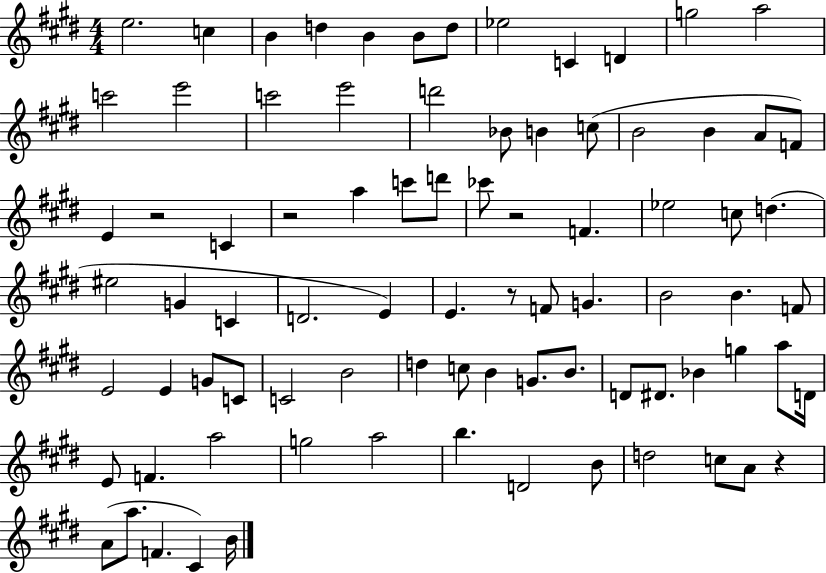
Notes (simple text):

E5/h. C5/q B4/q D5/q B4/q B4/e D5/e Eb5/h C4/q D4/q G5/h A5/h C6/h E6/h C6/h E6/h D6/h Bb4/e B4/q C5/e B4/h B4/q A4/e F4/e E4/q R/h C4/q R/h A5/q C6/e D6/e Cb6/e R/h F4/q. Eb5/h C5/e D5/q. E#5/h G4/q C4/q D4/h. E4/q E4/q. R/e F4/e G4/q. B4/h B4/q. F4/e E4/h E4/q G4/e C4/e C4/h B4/h D5/q C5/e B4/q G4/e. B4/e. D4/e D#4/e. Bb4/q G5/q A5/e D4/s E4/e F4/q. A5/h G5/h A5/h B5/q. D4/h B4/e D5/h C5/e A4/e R/q A4/e A5/e. F4/q. C#4/q B4/s